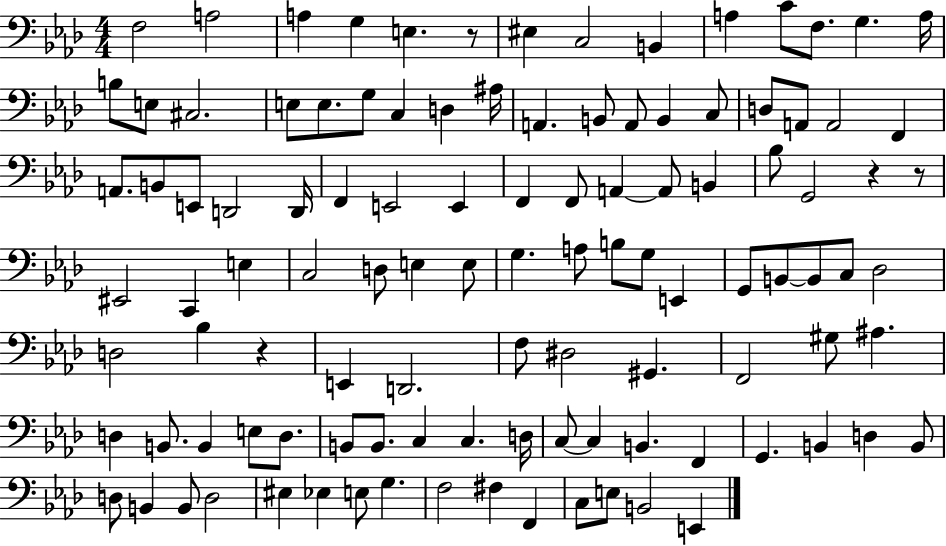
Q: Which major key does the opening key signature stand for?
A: Ab major